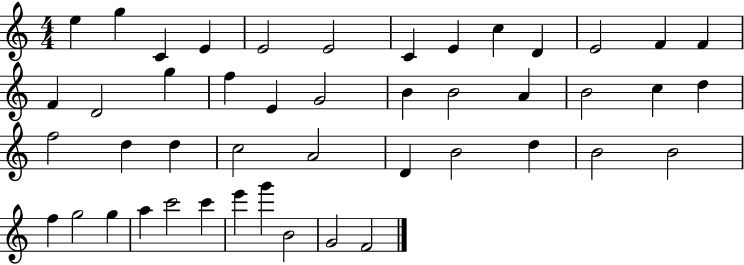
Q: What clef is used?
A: treble